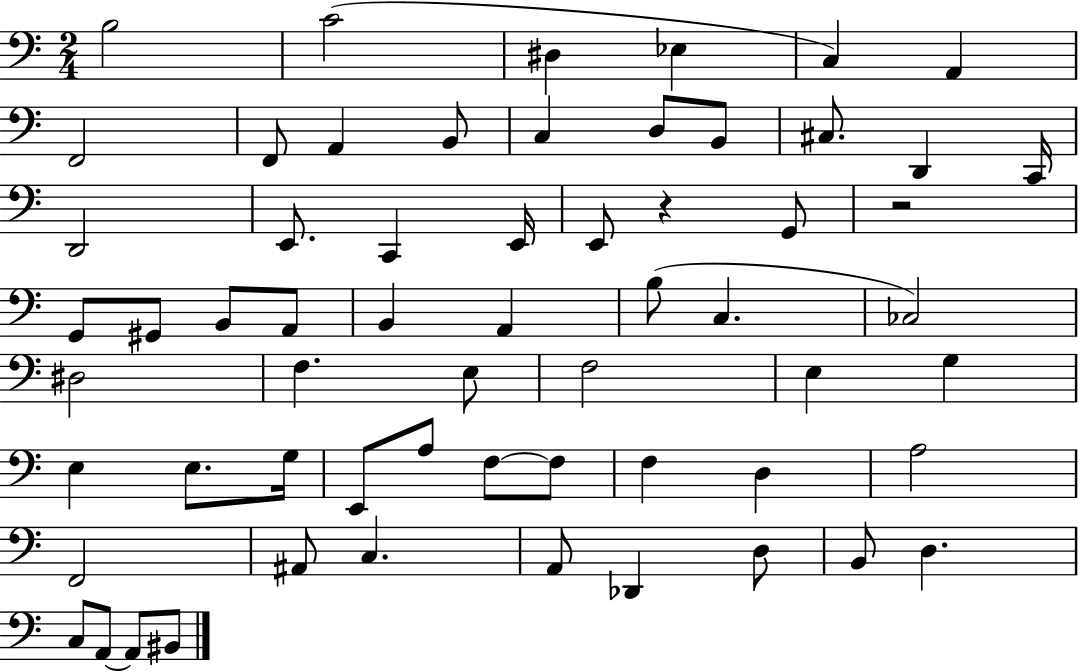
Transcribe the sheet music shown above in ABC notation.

X:1
T:
M:2/4
L:1/8
K:C clef=bass
B,4 | (C4 | ^D,2 _E,2 | C,2) A,,2 |
F,,4 | F,, A,,2 B,, | C,2 D, B,, | ^C,3/2 D,,2 =C,,/2 |
D,,4 | E,,3/2 C,,2 E,,/2 | E,, z2 G,, | z4 |
G,, ^G,, B,, A,, | B,,2 A,,2 | (B, C,3 | _C,4) |
^D,4 | F,3 E, | F,4 | E,2 G,2 |
E,2 E,3/2 G,/2 | E,, A, F,- F, | F,2 D,2 | A,4 |
F,,4 | ^A,, C,3 | A,, _D,,2 =D, | B,, D,3 |
C, A,,- A,, ^B,, |]